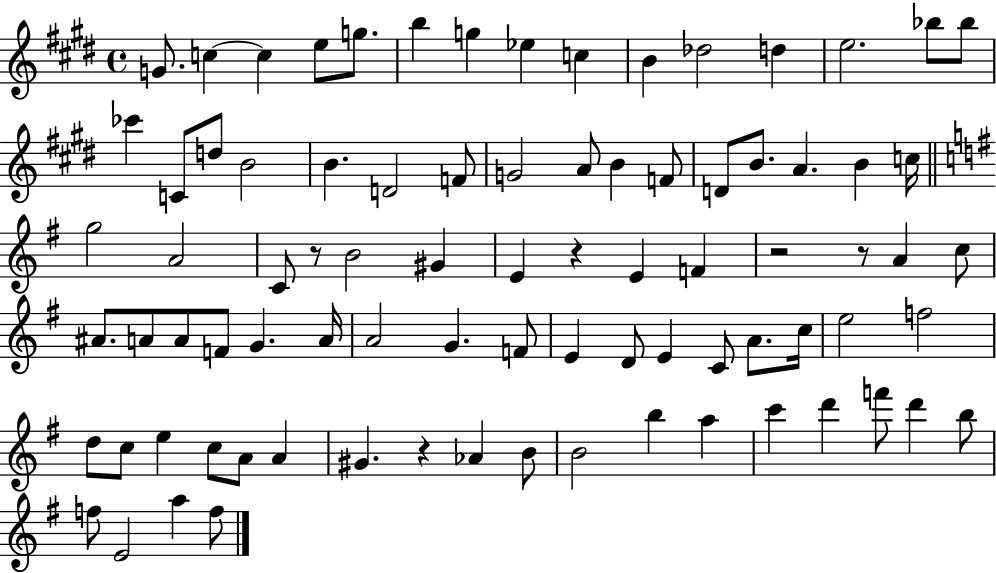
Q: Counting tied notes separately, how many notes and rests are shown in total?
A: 84